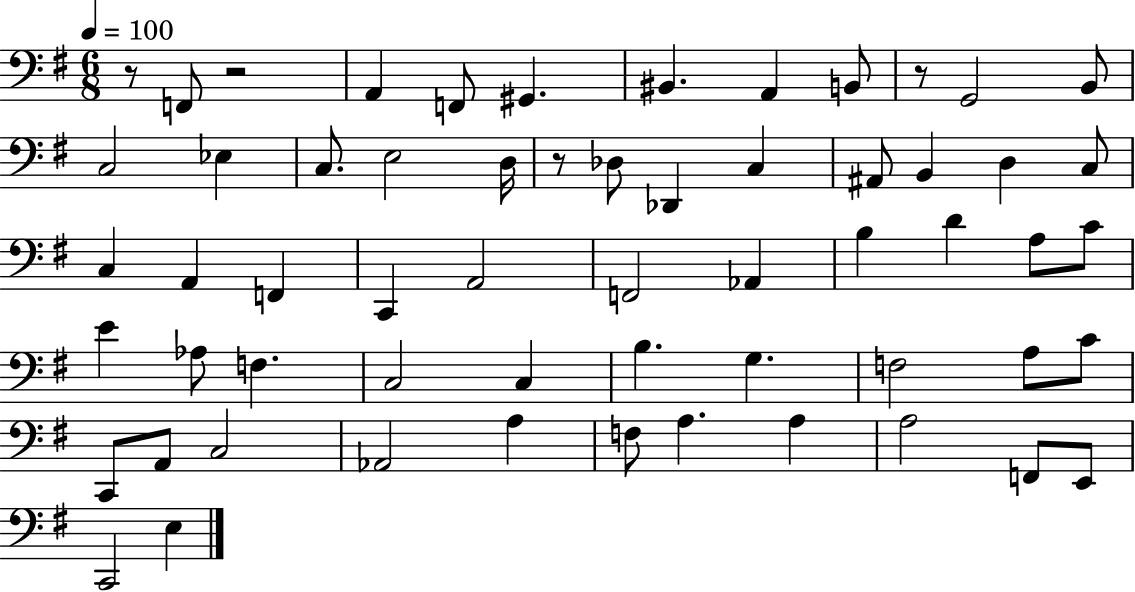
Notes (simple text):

R/e F2/e R/h A2/q F2/e G#2/q. B#2/q. A2/q B2/e R/e G2/h B2/e C3/h Eb3/q C3/e. E3/h D3/s R/e Db3/e Db2/q C3/q A#2/e B2/q D3/q C3/e C3/q A2/q F2/q C2/q A2/h F2/h Ab2/q B3/q D4/q A3/e C4/e E4/q Ab3/e F3/q. C3/h C3/q B3/q. G3/q. F3/h A3/e C4/e C2/e A2/e C3/h Ab2/h A3/q F3/e A3/q. A3/q A3/h F2/e E2/e C2/h E3/q